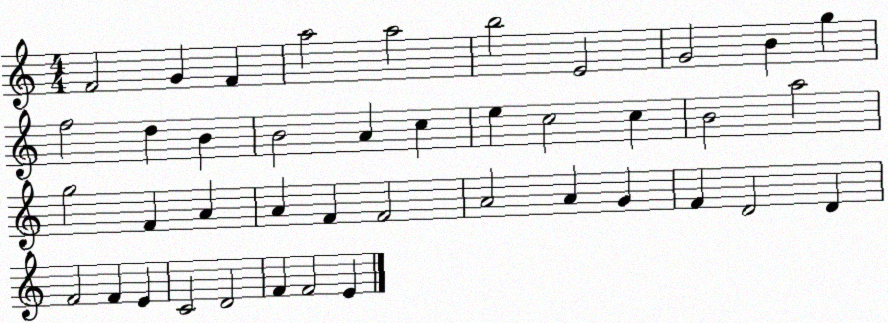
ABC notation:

X:1
T:
M:4/4
L:1/8
K:C
F4 G2 F2 | a4 a4 | b4 E4 | G4 B2 g2 |
f4 d2 B2 | B4 A2 c2 | e2 c4 c2 | B4 a4 |
g4 F2 A2 | A2 F2 F4 | A4 A2 G2 | F2 D4 D2 |
F4 F2 E2 | C4 D4 | F2 F4 E2 |]